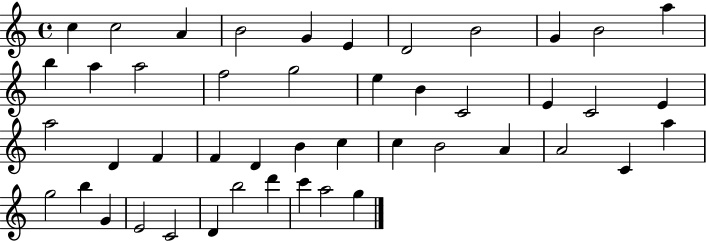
C5/q C5/h A4/q B4/h G4/q E4/q D4/h B4/h G4/q B4/h A5/q B5/q A5/q A5/h F5/h G5/h E5/q B4/q C4/h E4/q C4/h E4/q A5/h D4/q F4/q F4/q D4/q B4/q C5/q C5/q B4/h A4/q A4/h C4/q A5/q G5/h B5/q G4/q E4/h C4/h D4/q B5/h D6/q C6/q A5/h G5/q